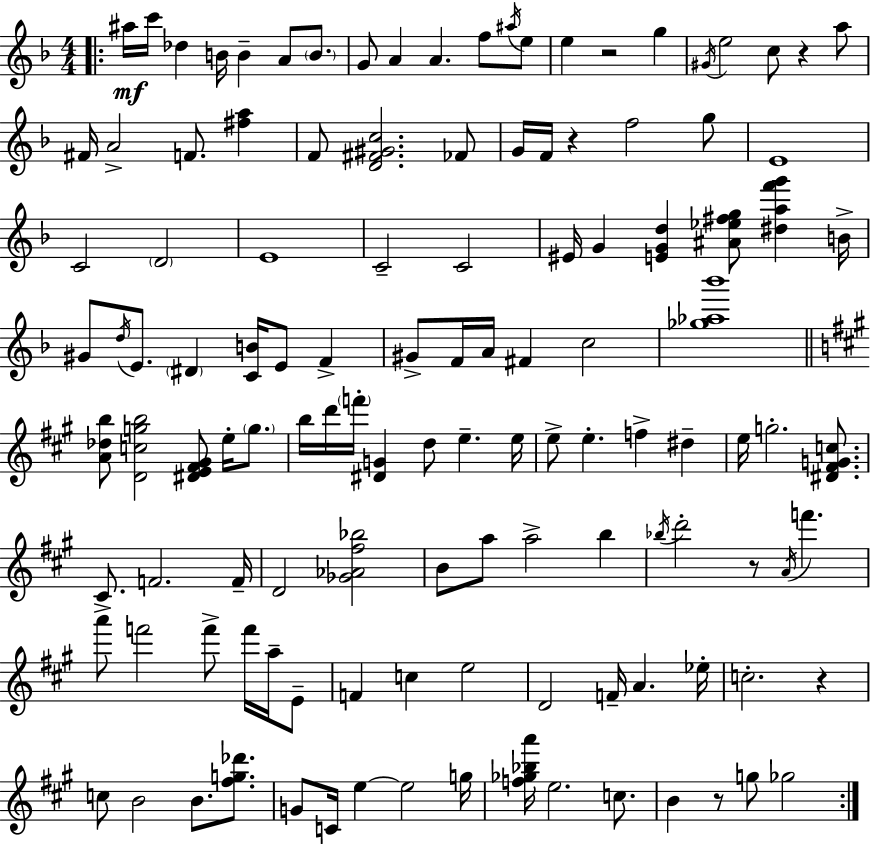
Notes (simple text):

A#5/s C6/s Db5/q B4/s B4/q A4/e B4/e. G4/e A4/q A4/q. F5/e {A#5/s} E5/e E5/q R/h G5/q {G#4/s} E5/h C5/e R/q A5/e F#4/s A4/h F4/e. [F#5,A5]/q F4/e [D4,F#4,G#4,C5]/h. Fb4/e G4/s F4/s R/q F5/h G5/e E4/w C4/h D4/h E4/w C4/h C4/h E#4/s G4/q [E4,G4,D5]/q [A#4,Eb5,F#5,G5]/e [D#5,A5,F6,G6]/q B4/s G#4/e {D5/s} E4/e. D#4/q [C4,B4]/s E4/e F4/q G#4/e F4/s A4/s F#4/q C5/h [Gb5,Ab5,Bb6]/w [A4,Db5,B5]/e [D4,C5,G5,B5]/h [D#4,E4,F#4,G#4]/e E5/s G5/e. B5/s D6/s F6/s [D#4,G4]/q D5/e E5/q. E5/s E5/e E5/q. F5/q D#5/q E5/s G5/h. [D#4,F#4,G4,C5]/e. C#4/e. F4/h. F4/s D4/h [Gb4,Ab4,F#5,Bb5]/h B4/e A5/e A5/h B5/q {Bb5/s} D6/h R/e {A4/s} F6/q. A6/e F6/h F6/e F6/s A5/s E4/e F4/q C5/q E5/h D4/h F4/s A4/q. Eb5/s C5/h. R/q C5/e B4/h B4/e. [F#5,G5,Db6]/e. G4/e C4/s E5/q E5/h G5/s [F5,Gb5,Bb5,A6]/s E5/h. C5/e. B4/q R/e G5/e Gb5/h